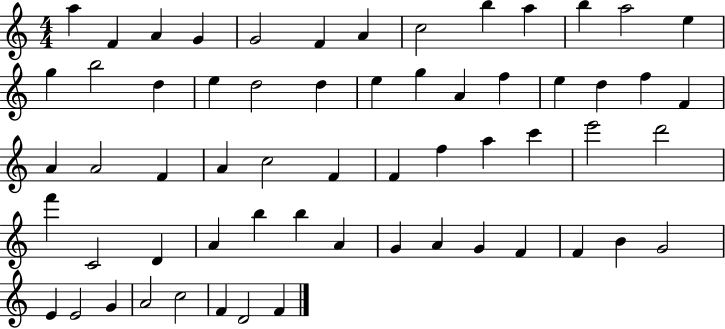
A5/q F4/q A4/q G4/q G4/h F4/q A4/q C5/h B5/q A5/q B5/q A5/h E5/q G5/q B5/h D5/q E5/q D5/h D5/q E5/q G5/q A4/q F5/q E5/q D5/q F5/q F4/q A4/q A4/h F4/q A4/q C5/h F4/q F4/q F5/q A5/q C6/q E6/h D6/h F6/q C4/h D4/q A4/q B5/q B5/q A4/q G4/q A4/q G4/q F4/q F4/q B4/q G4/h E4/q E4/h G4/q A4/h C5/h F4/q D4/h F4/q